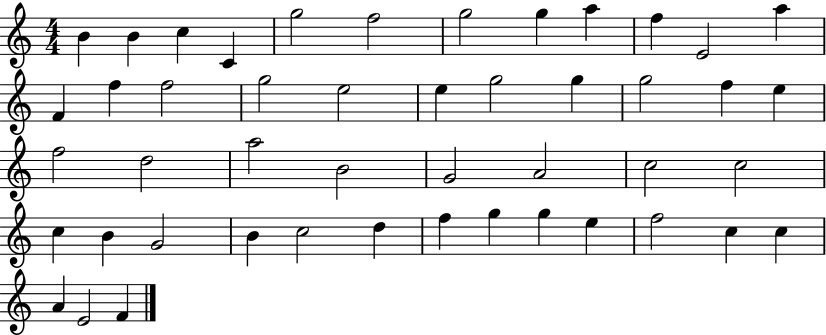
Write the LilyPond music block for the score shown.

{
  \clef treble
  \numericTimeSignature
  \time 4/4
  \key c \major
  b'4 b'4 c''4 c'4 | g''2 f''2 | g''2 g''4 a''4 | f''4 e'2 a''4 | \break f'4 f''4 f''2 | g''2 e''2 | e''4 g''2 g''4 | g''2 f''4 e''4 | \break f''2 d''2 | a''2 b'2 | g'2 a'2 | c''2 c''2 | \break c''4 b'4 g'2 | b'4 c''2 d''4 | f''4 g''4 g''4 e''4 | f''2 c''4 c''4 | \break a'4 e'2 f'4 | \bar "|."
}